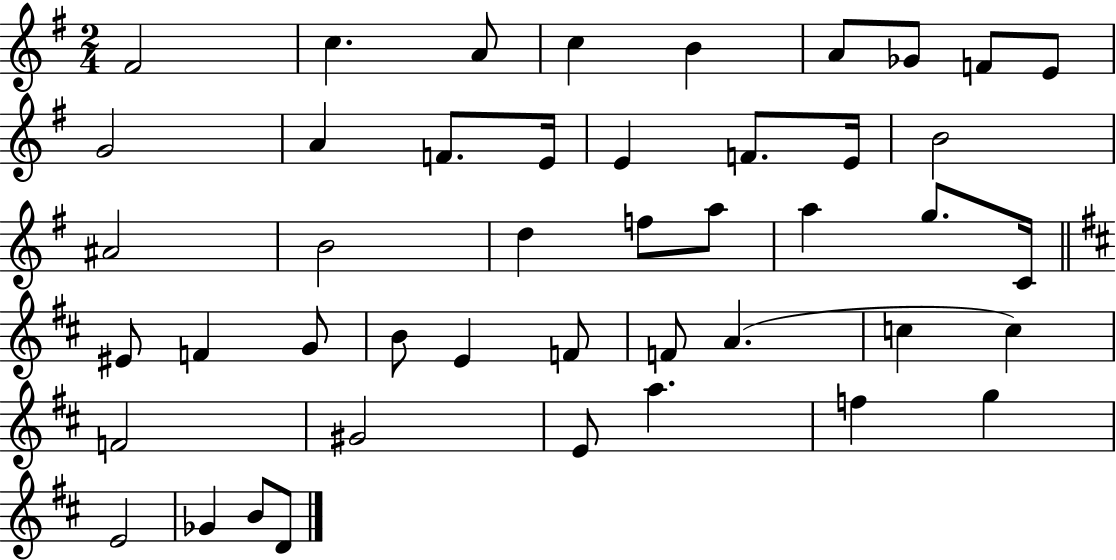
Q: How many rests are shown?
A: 0